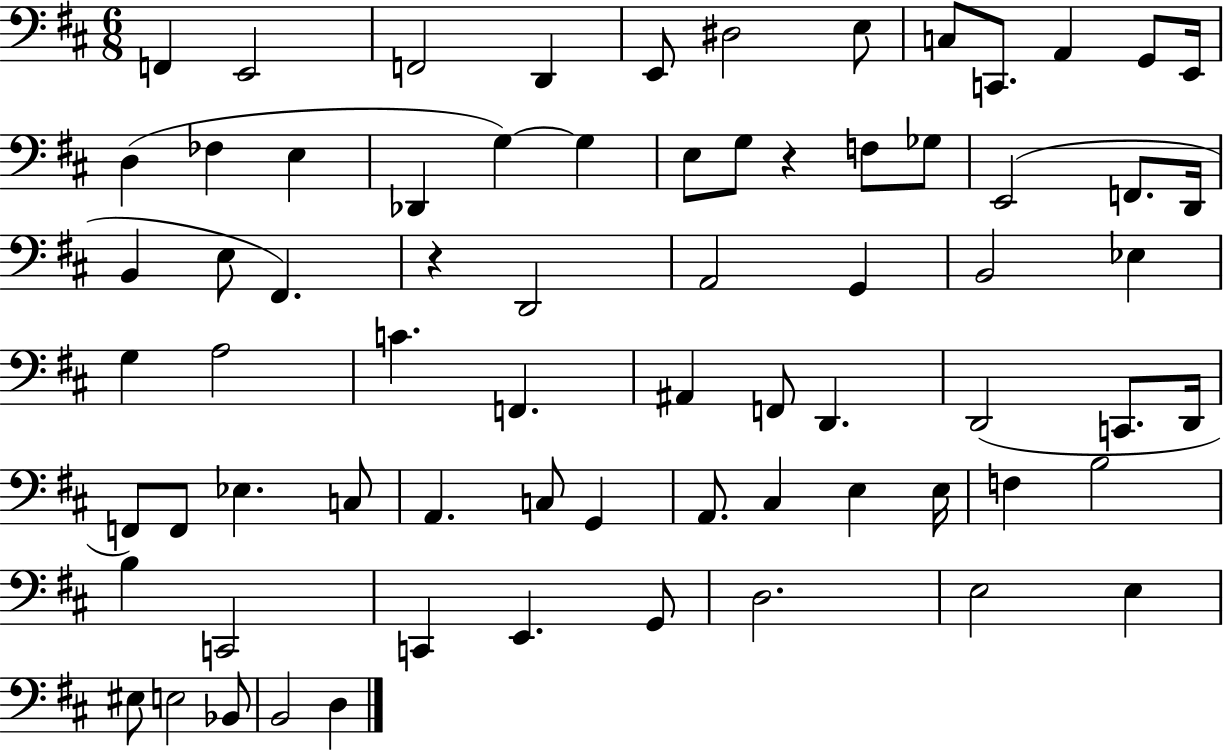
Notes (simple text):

F2/q E2/h F2/h D2/q E2/e D#3/h E3/e C3/e C2/e. A2/q G2/e E2/s D3/q Fb3/q E3/q Db2/q G3/q G3/q E3/e G3/e R/q F3/e Gb3/e E2/h F2/e. D2/s B2/q E3/e F#2/q. R/q D2/h A2/h G2/q B2/h Eb3/q G3/q A3/h C4/q. F2/q. A#2/q F2/e D2/q. D2/h C2/e. D2/s F2/e F2/e Eb3/q. C3/e A2/q. C3/e G2/q A2/e. C#3/q E3/q E3/s F3/q B3/h B3/q C2/h C2/q E2/q. G2/e D3/h. E3/h E3/q E#3/e E3/h Bb2/e B2/h D3/q